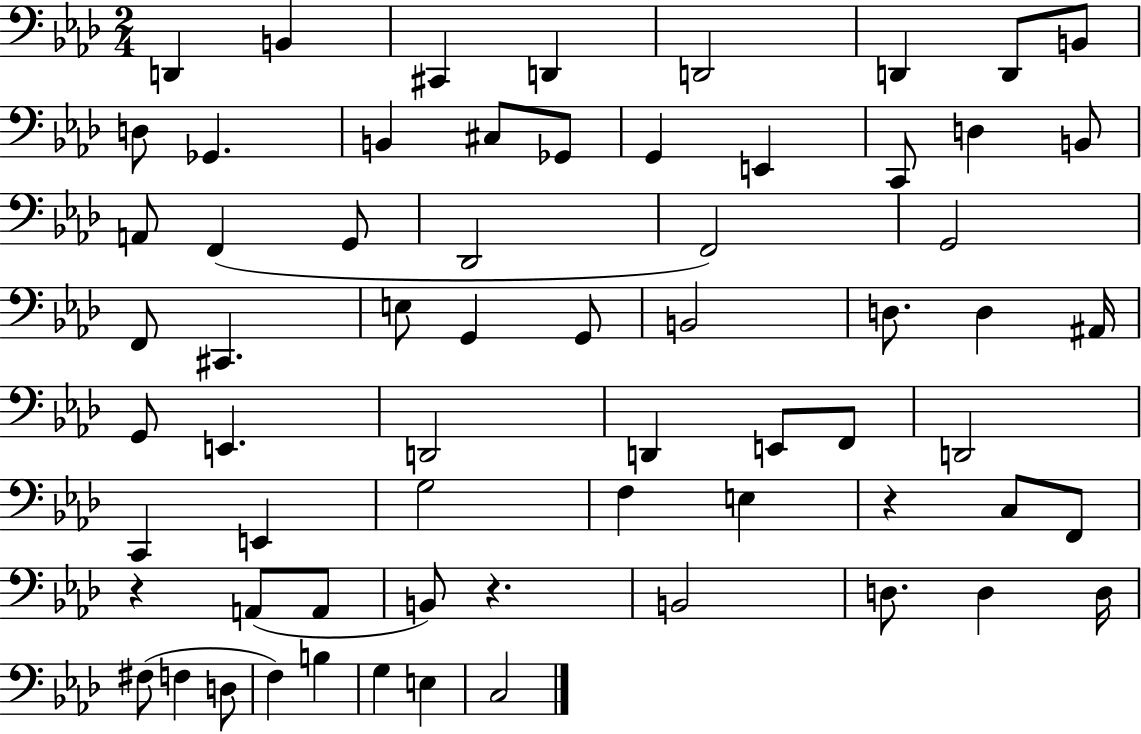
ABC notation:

X:1
T:
M:2/4
L:1/8
K:Ab clef=bass
=D,,2 =B,,2 | ^C,,2 =D,,2 | =D,,4 | =D,,2 =D,, =B,, |
=D, _G,,3 | =B,,2 ^C, _G,, | G,,2 =E,,2 | C,, =D,2 =B,, |
=A,, (F,,2 G,, | D,,4 | F,,4) | G,,4 |
F,, ^C,,3 | =E, G,,2 G,, | =B,,4 | =D,3/2 =D,2 ^A,,/2 |
G,, =E,,3 | =D,,4 | =D,,2 =E,, F,, | =D,,4 |
C,,2 =E,,2 | G,4 | F,2 =E,2 | z2 C, F,, |
z2 (=A,, =A,, | =B,,) z3 | =B,,4 | =D,3/2 =D,2 =D,/2 |
(^F, =F,2 =D, | F,2) =B,2 | G,2 =E,2 | C,4 |]